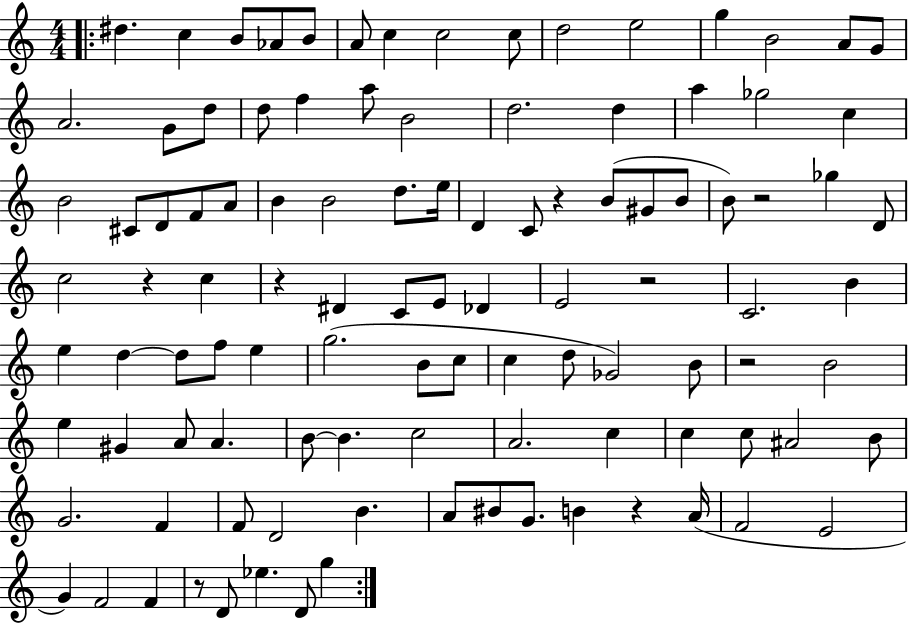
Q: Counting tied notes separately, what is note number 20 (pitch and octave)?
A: F5